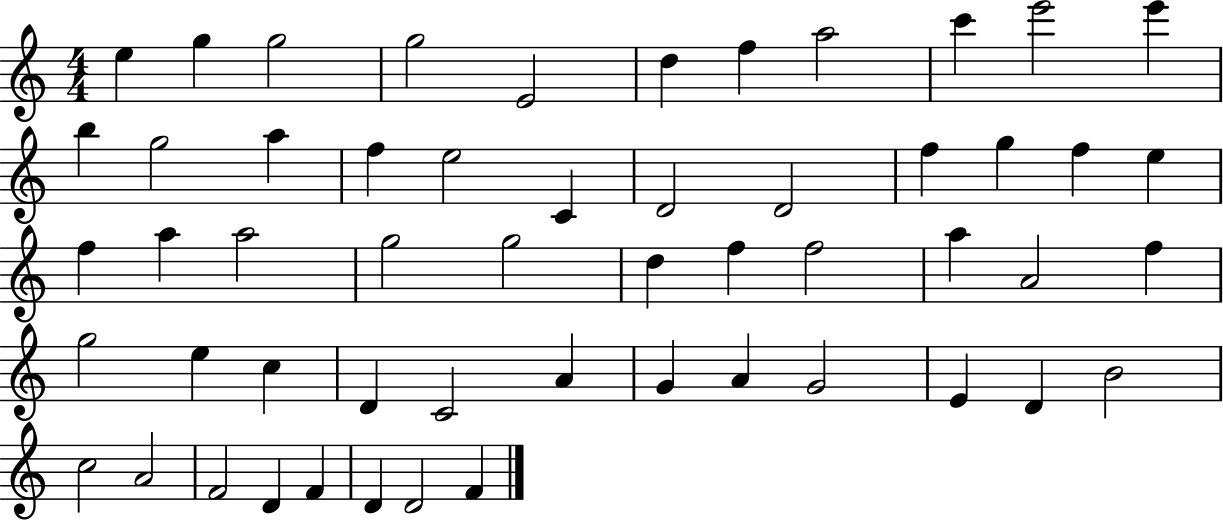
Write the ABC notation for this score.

X:1
T:
M:4/4
L:1/8
K:C
e2 g2 g4 | g4 E4 | d2 f2 a4 | c'2 e'4 e'2 |
b2 g4 a2 | f2 e4 C2 | D4 D4 | f2 g2 f2 e2 |
f2 a2 a4 | g4 g4 | d2 f2 f4 | a2 A4 f2 |
g4 e2 c2 | D2 C4 A2 | G2 A2 G4 | E2 D2 B4 |
c4 A4 | F4 D2 F2 | D2 D4 F2 |]